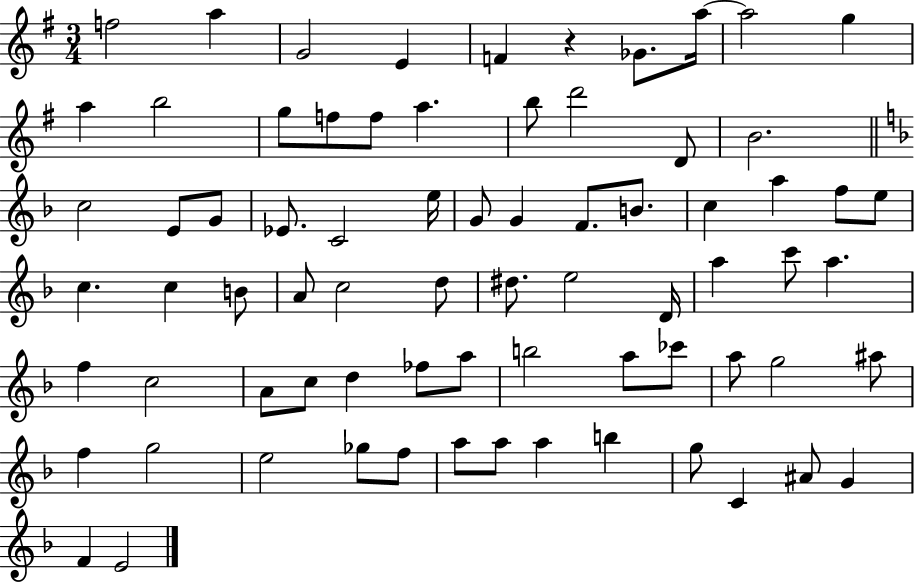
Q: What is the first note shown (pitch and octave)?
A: F5